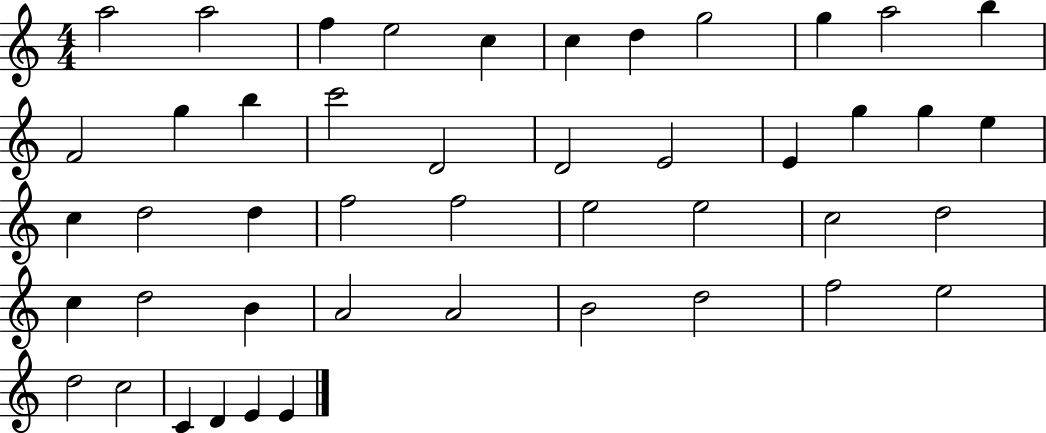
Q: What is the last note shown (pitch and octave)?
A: E4